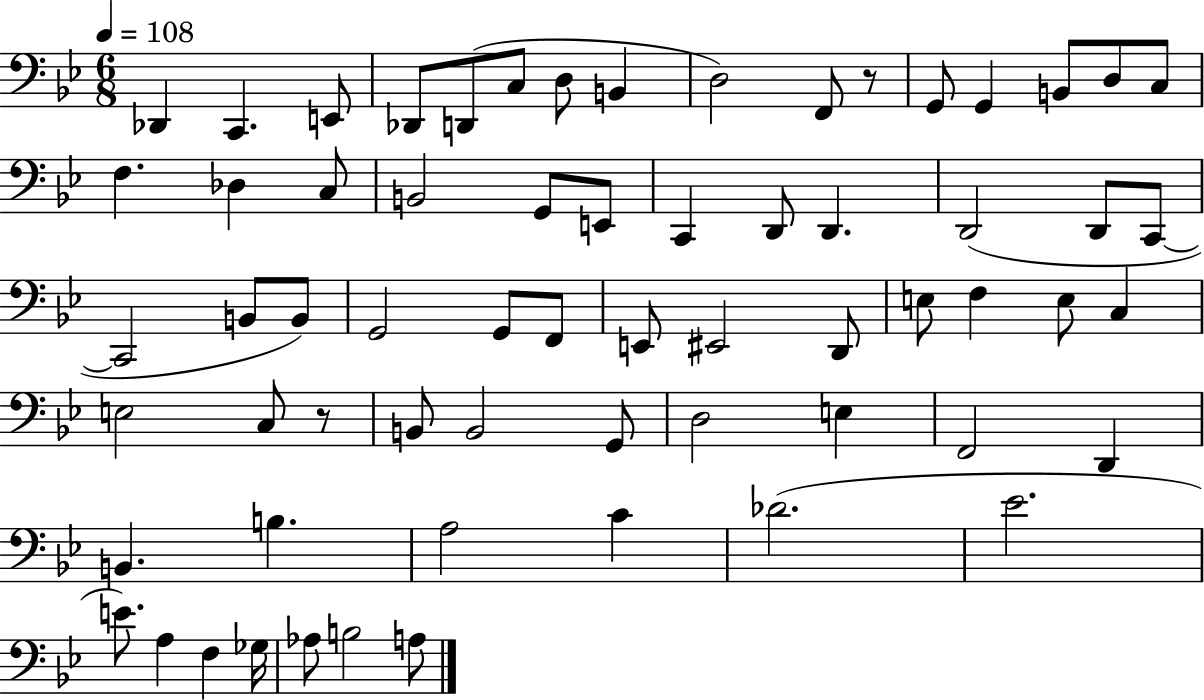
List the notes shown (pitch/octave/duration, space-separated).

Db2/q C2/q. E2/e Db2/e D2/e C3/e D3/e B2/q D3/h F2/e R/e G2/e G2/q B2/e D3/e C3/e F3/q. Db3/q C3/e B2/h G2/e E2/e C2/q D2/e D2/q. D2/h D2/e C2/e C2/h B2/e B2/e G2/h G2/e F2/e E2/e E#2/h D2/e E3/e F3/q E3/e C3/q E3/h C3/e R/e B2/e B2/h G2/e D3/h E3/q F2/h D2/q B2/q. B3/q. A3/h C4/q Db4/h. Eb4/h. E4/e. A3/q F3/q Gb3/s Ab3/e B3/h A3/e